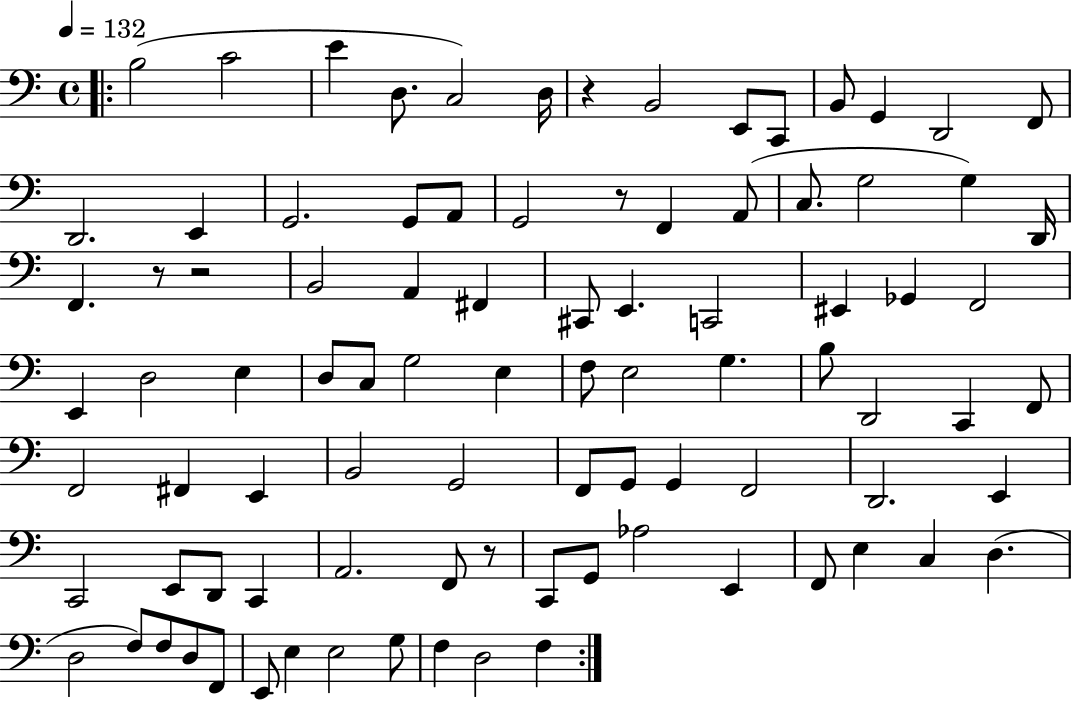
B3/h C4/h E4/q D3/e. C3/h D3/s R/q B2/h E2/e C2/e B2/e G2/q D2/h F2/e D2/h. E2/q G2/h. G2/e A2/e G2/h R/e F2/q A2/e C3/e. G3/h G3/q D2/s F2/q. R/e R/h B2/h A2/q F#2/q C#2/e E2/q. C2/h E#2/q Gb2/q F2/h E2/q D3/h E3/q D3/e C3/e G3/h E3/q F3/e E3/h G3/q. B3/e D2/h C2/q F2/e F2/h F#2/q E2/q B2/h G2/h F2/e G2/e G2/q F2/h D2/h. E2/q C2/h E2/e D2/e C2/q A2/h. F2/e R/e C2/e G2/e Ab3/h E2/q F2/e E3/q C3/q D3/q. D3/h F3/e F3/e D3/e F2/e E2/e E3/q E3/h G3/e F3/q D3/h F3/q